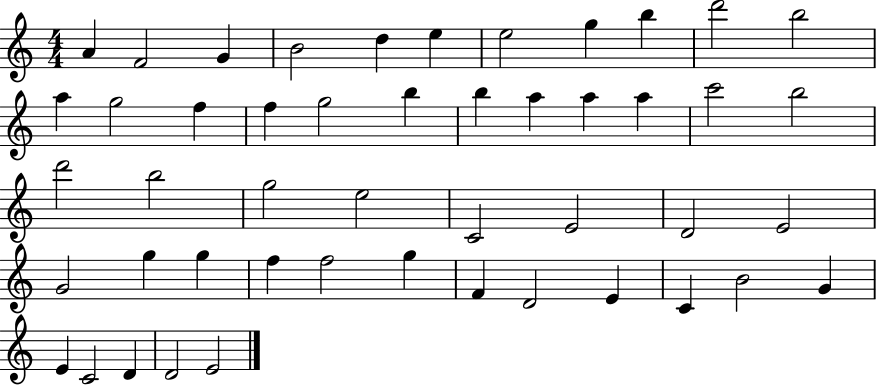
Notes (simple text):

A4/q F4/h G4/q B4/h D5/q E5/q E5/h G5/q B5/q D6/h B5/h A5/q G5/h F5/q F5/q G5/h B5/q B5/q A5/q A5/q A5/q C6/h B5/h D6/h B5/h G5/h E5/h C4/h E4/h D4/h E4/h G4/h G5/q G5/q F5/q F5/h G5/q F4/q D4/h E4/q C4/q B4/h G4/q E4/q C4/h D4/q D4/h E4/h